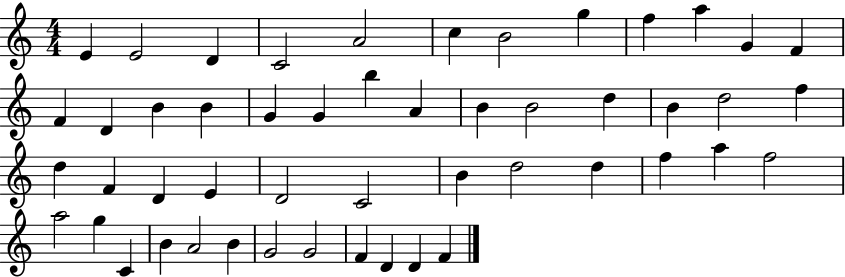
E4/q E4/h D4/q C4/h A4/h C5/q B4/h G5/q F5/q A5/q G4/q F4/q F4/q D4/q B4/q B4/q G4/q G4/q B5/q A4/q B4/q B4/h D5/q B4/q D5/h F5/q D5/q F4/q D4/q E4/q D4/h C4/h B4/q D5/h D5/q F5/q A5/q F5/h A5/h G5/q C4/q B4/q A4/h B4/q G4/h G4/h F4/q D4/q D4/q F4/q